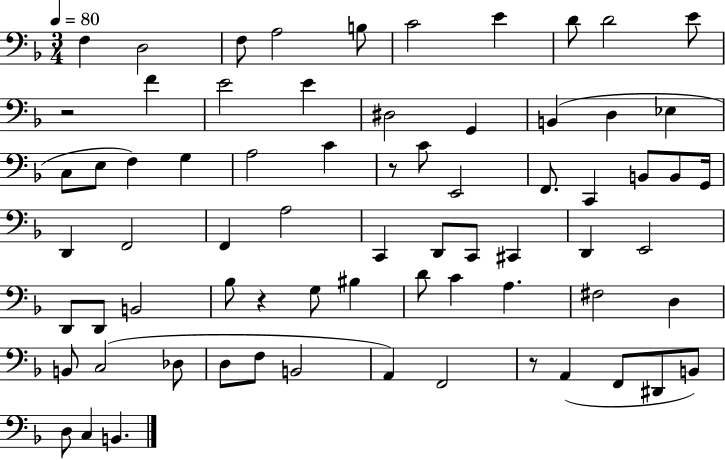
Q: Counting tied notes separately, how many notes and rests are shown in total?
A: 71